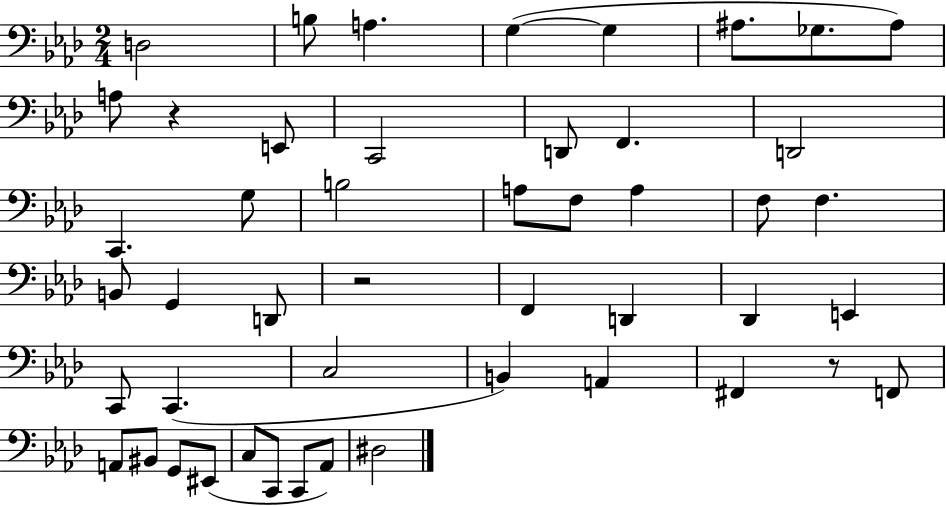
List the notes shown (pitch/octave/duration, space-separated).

D3/h B3/e A3/q. G3/q G3/q A#3/e. Gb3/e. A#3/e A3/e R/q E2/e C2/h D2/e F2/q. D2/h C2/q. G3/e B3/h A3/e F3/e A3/q F3/e F3/q. B2/e G2/q D2/e R/h F2/q D2/q Db2/q E2/q C2/e C2/q. C3/h B2/q A2/q F#2/q R/e F2/e A2/e B#2/e G2/e E#2/e C3/e C2/e C2/e Ab2/e D#3/h